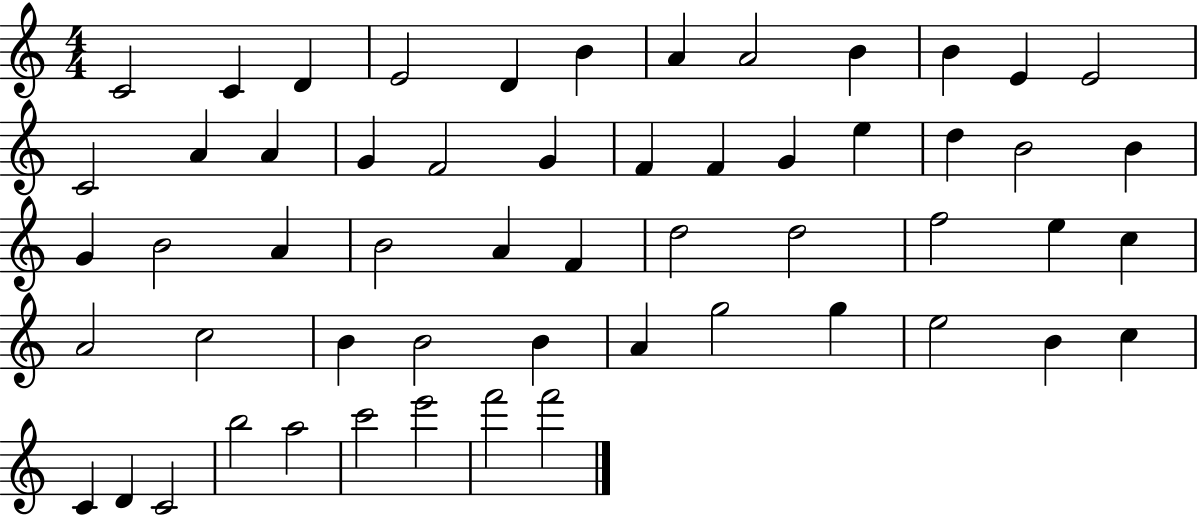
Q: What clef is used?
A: treble